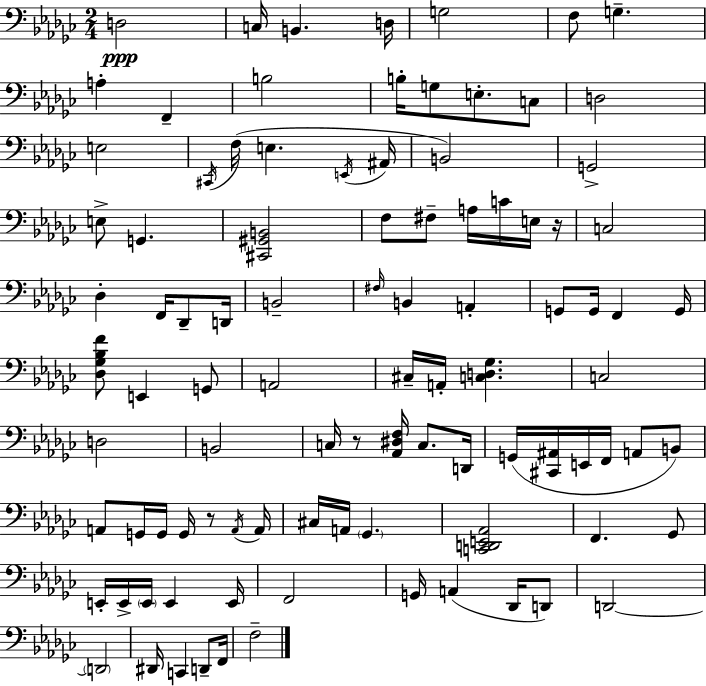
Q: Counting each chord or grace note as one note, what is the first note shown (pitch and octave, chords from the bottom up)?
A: D3